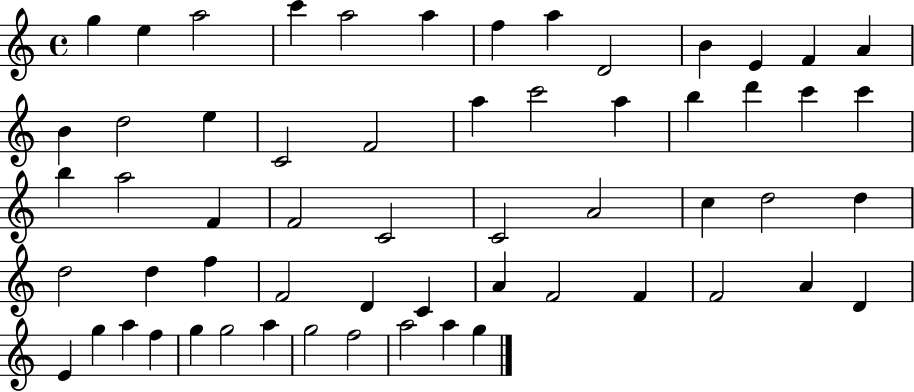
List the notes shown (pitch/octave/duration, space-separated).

G5/q E5/q A5/h C6/q A5/h A5/q F5/q A5/q D4/h B4/q E4/q F4/q A4/q B4/q D5/h E5/q C4/h F4/h A5/q C6/h A5/q B5/q D6/q C6/q C6/q B5/q A5/h F4/q F4/h C4/h C4/h A4/h C5/q D5/h D5/q D5/h D5/q F5/q F4/h D4/q C4/q A4/q F4/h F4/q F4/h A4/q D4/q E4/q G5/q A5/q F5/q G5/q G5/h A5/q G5/h F5/h A5/h A5/q G5/q